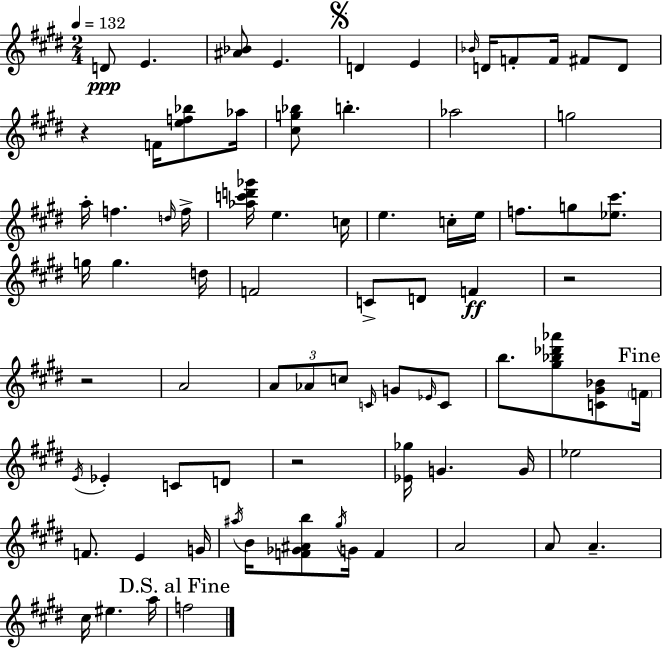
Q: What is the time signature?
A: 2/4